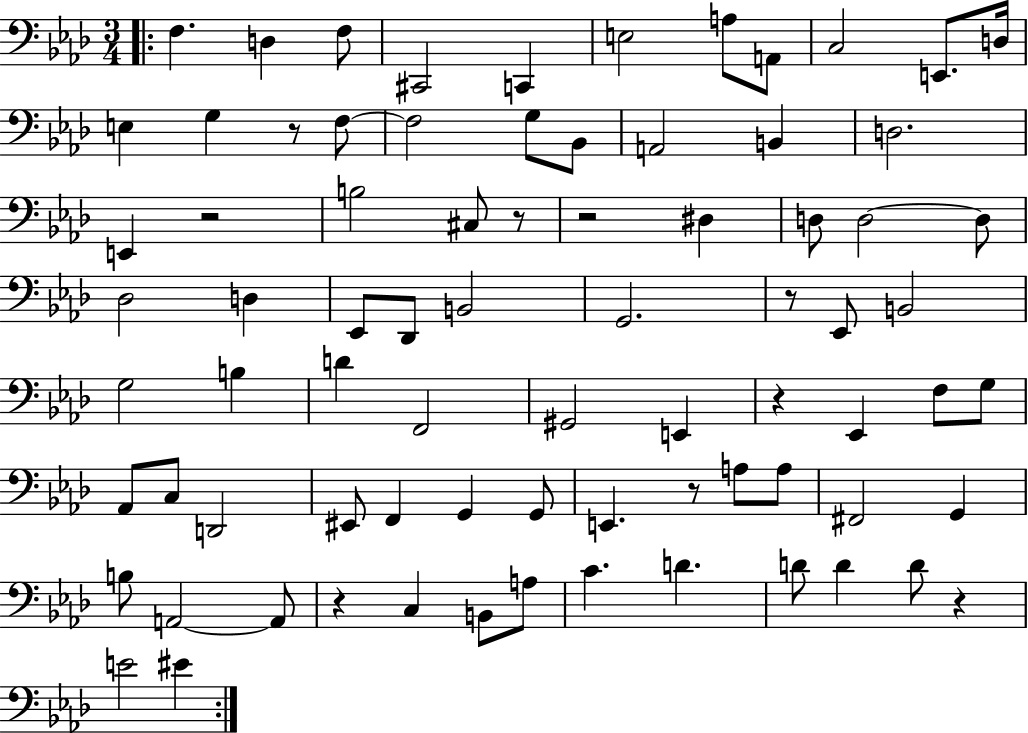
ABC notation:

X:1
T:
M:3/4
L:1/8
K:Ab clef=bass
|: F,3 =D,2 F, | ^C,,4 =C,,2 | =E,4 =A, =A,, | C,4 =E,,3/2 =D,/2 |
=E,2 G,2 z F,- | F,4 G, B,, | =A,,4 =B,,2 | =D,6 |
=E,,2 z4 | =B,4 ^C, z | z4 ^D,2 | =D, =D,4- =D, |
D,4 =D,2 | E,, D,, =B,,4 | G,,6 | z E,, =B,,4 |
G,4 =B,2 | =D2 F,,4 | ^G,,4 =E,,2 | z2 E,,2 F, G, |
A,, C, =D,,4 | ^E,, F,,2 G,,2 G,, | =E,,3 z =A, =A, | ^F,,4 G,,2 |
=B, =A,,4- =A,, | z2 C,2 =B,, =A, | C3 =D3 | =D =D2 =D z2 |
=E4 ^E2 :|